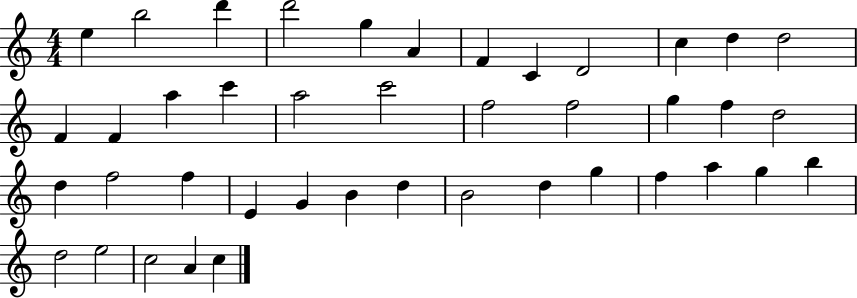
{
  \clef treble
  \numericTimeSignature
  \time 4/4
  \key c \major
  e''4 b''2 d'''4 | d'''2 g''4 a'4 | f'4 c'4 d'2 | c''4 d''4 d''2 | \break f'4 f'4 a''4 c'''4 | a''2 c'''2 | f''2 f''2 | g''4 f''4 d''2 | \break d''4 f''2 f''4 | e'4 g'4 b'4 d''4 | b'2 d''4 g''4 | f''4 a''4 g''4 b''4 | \break d''2 e''2 | c''2 a'4 c''4 | \bar "|."
}